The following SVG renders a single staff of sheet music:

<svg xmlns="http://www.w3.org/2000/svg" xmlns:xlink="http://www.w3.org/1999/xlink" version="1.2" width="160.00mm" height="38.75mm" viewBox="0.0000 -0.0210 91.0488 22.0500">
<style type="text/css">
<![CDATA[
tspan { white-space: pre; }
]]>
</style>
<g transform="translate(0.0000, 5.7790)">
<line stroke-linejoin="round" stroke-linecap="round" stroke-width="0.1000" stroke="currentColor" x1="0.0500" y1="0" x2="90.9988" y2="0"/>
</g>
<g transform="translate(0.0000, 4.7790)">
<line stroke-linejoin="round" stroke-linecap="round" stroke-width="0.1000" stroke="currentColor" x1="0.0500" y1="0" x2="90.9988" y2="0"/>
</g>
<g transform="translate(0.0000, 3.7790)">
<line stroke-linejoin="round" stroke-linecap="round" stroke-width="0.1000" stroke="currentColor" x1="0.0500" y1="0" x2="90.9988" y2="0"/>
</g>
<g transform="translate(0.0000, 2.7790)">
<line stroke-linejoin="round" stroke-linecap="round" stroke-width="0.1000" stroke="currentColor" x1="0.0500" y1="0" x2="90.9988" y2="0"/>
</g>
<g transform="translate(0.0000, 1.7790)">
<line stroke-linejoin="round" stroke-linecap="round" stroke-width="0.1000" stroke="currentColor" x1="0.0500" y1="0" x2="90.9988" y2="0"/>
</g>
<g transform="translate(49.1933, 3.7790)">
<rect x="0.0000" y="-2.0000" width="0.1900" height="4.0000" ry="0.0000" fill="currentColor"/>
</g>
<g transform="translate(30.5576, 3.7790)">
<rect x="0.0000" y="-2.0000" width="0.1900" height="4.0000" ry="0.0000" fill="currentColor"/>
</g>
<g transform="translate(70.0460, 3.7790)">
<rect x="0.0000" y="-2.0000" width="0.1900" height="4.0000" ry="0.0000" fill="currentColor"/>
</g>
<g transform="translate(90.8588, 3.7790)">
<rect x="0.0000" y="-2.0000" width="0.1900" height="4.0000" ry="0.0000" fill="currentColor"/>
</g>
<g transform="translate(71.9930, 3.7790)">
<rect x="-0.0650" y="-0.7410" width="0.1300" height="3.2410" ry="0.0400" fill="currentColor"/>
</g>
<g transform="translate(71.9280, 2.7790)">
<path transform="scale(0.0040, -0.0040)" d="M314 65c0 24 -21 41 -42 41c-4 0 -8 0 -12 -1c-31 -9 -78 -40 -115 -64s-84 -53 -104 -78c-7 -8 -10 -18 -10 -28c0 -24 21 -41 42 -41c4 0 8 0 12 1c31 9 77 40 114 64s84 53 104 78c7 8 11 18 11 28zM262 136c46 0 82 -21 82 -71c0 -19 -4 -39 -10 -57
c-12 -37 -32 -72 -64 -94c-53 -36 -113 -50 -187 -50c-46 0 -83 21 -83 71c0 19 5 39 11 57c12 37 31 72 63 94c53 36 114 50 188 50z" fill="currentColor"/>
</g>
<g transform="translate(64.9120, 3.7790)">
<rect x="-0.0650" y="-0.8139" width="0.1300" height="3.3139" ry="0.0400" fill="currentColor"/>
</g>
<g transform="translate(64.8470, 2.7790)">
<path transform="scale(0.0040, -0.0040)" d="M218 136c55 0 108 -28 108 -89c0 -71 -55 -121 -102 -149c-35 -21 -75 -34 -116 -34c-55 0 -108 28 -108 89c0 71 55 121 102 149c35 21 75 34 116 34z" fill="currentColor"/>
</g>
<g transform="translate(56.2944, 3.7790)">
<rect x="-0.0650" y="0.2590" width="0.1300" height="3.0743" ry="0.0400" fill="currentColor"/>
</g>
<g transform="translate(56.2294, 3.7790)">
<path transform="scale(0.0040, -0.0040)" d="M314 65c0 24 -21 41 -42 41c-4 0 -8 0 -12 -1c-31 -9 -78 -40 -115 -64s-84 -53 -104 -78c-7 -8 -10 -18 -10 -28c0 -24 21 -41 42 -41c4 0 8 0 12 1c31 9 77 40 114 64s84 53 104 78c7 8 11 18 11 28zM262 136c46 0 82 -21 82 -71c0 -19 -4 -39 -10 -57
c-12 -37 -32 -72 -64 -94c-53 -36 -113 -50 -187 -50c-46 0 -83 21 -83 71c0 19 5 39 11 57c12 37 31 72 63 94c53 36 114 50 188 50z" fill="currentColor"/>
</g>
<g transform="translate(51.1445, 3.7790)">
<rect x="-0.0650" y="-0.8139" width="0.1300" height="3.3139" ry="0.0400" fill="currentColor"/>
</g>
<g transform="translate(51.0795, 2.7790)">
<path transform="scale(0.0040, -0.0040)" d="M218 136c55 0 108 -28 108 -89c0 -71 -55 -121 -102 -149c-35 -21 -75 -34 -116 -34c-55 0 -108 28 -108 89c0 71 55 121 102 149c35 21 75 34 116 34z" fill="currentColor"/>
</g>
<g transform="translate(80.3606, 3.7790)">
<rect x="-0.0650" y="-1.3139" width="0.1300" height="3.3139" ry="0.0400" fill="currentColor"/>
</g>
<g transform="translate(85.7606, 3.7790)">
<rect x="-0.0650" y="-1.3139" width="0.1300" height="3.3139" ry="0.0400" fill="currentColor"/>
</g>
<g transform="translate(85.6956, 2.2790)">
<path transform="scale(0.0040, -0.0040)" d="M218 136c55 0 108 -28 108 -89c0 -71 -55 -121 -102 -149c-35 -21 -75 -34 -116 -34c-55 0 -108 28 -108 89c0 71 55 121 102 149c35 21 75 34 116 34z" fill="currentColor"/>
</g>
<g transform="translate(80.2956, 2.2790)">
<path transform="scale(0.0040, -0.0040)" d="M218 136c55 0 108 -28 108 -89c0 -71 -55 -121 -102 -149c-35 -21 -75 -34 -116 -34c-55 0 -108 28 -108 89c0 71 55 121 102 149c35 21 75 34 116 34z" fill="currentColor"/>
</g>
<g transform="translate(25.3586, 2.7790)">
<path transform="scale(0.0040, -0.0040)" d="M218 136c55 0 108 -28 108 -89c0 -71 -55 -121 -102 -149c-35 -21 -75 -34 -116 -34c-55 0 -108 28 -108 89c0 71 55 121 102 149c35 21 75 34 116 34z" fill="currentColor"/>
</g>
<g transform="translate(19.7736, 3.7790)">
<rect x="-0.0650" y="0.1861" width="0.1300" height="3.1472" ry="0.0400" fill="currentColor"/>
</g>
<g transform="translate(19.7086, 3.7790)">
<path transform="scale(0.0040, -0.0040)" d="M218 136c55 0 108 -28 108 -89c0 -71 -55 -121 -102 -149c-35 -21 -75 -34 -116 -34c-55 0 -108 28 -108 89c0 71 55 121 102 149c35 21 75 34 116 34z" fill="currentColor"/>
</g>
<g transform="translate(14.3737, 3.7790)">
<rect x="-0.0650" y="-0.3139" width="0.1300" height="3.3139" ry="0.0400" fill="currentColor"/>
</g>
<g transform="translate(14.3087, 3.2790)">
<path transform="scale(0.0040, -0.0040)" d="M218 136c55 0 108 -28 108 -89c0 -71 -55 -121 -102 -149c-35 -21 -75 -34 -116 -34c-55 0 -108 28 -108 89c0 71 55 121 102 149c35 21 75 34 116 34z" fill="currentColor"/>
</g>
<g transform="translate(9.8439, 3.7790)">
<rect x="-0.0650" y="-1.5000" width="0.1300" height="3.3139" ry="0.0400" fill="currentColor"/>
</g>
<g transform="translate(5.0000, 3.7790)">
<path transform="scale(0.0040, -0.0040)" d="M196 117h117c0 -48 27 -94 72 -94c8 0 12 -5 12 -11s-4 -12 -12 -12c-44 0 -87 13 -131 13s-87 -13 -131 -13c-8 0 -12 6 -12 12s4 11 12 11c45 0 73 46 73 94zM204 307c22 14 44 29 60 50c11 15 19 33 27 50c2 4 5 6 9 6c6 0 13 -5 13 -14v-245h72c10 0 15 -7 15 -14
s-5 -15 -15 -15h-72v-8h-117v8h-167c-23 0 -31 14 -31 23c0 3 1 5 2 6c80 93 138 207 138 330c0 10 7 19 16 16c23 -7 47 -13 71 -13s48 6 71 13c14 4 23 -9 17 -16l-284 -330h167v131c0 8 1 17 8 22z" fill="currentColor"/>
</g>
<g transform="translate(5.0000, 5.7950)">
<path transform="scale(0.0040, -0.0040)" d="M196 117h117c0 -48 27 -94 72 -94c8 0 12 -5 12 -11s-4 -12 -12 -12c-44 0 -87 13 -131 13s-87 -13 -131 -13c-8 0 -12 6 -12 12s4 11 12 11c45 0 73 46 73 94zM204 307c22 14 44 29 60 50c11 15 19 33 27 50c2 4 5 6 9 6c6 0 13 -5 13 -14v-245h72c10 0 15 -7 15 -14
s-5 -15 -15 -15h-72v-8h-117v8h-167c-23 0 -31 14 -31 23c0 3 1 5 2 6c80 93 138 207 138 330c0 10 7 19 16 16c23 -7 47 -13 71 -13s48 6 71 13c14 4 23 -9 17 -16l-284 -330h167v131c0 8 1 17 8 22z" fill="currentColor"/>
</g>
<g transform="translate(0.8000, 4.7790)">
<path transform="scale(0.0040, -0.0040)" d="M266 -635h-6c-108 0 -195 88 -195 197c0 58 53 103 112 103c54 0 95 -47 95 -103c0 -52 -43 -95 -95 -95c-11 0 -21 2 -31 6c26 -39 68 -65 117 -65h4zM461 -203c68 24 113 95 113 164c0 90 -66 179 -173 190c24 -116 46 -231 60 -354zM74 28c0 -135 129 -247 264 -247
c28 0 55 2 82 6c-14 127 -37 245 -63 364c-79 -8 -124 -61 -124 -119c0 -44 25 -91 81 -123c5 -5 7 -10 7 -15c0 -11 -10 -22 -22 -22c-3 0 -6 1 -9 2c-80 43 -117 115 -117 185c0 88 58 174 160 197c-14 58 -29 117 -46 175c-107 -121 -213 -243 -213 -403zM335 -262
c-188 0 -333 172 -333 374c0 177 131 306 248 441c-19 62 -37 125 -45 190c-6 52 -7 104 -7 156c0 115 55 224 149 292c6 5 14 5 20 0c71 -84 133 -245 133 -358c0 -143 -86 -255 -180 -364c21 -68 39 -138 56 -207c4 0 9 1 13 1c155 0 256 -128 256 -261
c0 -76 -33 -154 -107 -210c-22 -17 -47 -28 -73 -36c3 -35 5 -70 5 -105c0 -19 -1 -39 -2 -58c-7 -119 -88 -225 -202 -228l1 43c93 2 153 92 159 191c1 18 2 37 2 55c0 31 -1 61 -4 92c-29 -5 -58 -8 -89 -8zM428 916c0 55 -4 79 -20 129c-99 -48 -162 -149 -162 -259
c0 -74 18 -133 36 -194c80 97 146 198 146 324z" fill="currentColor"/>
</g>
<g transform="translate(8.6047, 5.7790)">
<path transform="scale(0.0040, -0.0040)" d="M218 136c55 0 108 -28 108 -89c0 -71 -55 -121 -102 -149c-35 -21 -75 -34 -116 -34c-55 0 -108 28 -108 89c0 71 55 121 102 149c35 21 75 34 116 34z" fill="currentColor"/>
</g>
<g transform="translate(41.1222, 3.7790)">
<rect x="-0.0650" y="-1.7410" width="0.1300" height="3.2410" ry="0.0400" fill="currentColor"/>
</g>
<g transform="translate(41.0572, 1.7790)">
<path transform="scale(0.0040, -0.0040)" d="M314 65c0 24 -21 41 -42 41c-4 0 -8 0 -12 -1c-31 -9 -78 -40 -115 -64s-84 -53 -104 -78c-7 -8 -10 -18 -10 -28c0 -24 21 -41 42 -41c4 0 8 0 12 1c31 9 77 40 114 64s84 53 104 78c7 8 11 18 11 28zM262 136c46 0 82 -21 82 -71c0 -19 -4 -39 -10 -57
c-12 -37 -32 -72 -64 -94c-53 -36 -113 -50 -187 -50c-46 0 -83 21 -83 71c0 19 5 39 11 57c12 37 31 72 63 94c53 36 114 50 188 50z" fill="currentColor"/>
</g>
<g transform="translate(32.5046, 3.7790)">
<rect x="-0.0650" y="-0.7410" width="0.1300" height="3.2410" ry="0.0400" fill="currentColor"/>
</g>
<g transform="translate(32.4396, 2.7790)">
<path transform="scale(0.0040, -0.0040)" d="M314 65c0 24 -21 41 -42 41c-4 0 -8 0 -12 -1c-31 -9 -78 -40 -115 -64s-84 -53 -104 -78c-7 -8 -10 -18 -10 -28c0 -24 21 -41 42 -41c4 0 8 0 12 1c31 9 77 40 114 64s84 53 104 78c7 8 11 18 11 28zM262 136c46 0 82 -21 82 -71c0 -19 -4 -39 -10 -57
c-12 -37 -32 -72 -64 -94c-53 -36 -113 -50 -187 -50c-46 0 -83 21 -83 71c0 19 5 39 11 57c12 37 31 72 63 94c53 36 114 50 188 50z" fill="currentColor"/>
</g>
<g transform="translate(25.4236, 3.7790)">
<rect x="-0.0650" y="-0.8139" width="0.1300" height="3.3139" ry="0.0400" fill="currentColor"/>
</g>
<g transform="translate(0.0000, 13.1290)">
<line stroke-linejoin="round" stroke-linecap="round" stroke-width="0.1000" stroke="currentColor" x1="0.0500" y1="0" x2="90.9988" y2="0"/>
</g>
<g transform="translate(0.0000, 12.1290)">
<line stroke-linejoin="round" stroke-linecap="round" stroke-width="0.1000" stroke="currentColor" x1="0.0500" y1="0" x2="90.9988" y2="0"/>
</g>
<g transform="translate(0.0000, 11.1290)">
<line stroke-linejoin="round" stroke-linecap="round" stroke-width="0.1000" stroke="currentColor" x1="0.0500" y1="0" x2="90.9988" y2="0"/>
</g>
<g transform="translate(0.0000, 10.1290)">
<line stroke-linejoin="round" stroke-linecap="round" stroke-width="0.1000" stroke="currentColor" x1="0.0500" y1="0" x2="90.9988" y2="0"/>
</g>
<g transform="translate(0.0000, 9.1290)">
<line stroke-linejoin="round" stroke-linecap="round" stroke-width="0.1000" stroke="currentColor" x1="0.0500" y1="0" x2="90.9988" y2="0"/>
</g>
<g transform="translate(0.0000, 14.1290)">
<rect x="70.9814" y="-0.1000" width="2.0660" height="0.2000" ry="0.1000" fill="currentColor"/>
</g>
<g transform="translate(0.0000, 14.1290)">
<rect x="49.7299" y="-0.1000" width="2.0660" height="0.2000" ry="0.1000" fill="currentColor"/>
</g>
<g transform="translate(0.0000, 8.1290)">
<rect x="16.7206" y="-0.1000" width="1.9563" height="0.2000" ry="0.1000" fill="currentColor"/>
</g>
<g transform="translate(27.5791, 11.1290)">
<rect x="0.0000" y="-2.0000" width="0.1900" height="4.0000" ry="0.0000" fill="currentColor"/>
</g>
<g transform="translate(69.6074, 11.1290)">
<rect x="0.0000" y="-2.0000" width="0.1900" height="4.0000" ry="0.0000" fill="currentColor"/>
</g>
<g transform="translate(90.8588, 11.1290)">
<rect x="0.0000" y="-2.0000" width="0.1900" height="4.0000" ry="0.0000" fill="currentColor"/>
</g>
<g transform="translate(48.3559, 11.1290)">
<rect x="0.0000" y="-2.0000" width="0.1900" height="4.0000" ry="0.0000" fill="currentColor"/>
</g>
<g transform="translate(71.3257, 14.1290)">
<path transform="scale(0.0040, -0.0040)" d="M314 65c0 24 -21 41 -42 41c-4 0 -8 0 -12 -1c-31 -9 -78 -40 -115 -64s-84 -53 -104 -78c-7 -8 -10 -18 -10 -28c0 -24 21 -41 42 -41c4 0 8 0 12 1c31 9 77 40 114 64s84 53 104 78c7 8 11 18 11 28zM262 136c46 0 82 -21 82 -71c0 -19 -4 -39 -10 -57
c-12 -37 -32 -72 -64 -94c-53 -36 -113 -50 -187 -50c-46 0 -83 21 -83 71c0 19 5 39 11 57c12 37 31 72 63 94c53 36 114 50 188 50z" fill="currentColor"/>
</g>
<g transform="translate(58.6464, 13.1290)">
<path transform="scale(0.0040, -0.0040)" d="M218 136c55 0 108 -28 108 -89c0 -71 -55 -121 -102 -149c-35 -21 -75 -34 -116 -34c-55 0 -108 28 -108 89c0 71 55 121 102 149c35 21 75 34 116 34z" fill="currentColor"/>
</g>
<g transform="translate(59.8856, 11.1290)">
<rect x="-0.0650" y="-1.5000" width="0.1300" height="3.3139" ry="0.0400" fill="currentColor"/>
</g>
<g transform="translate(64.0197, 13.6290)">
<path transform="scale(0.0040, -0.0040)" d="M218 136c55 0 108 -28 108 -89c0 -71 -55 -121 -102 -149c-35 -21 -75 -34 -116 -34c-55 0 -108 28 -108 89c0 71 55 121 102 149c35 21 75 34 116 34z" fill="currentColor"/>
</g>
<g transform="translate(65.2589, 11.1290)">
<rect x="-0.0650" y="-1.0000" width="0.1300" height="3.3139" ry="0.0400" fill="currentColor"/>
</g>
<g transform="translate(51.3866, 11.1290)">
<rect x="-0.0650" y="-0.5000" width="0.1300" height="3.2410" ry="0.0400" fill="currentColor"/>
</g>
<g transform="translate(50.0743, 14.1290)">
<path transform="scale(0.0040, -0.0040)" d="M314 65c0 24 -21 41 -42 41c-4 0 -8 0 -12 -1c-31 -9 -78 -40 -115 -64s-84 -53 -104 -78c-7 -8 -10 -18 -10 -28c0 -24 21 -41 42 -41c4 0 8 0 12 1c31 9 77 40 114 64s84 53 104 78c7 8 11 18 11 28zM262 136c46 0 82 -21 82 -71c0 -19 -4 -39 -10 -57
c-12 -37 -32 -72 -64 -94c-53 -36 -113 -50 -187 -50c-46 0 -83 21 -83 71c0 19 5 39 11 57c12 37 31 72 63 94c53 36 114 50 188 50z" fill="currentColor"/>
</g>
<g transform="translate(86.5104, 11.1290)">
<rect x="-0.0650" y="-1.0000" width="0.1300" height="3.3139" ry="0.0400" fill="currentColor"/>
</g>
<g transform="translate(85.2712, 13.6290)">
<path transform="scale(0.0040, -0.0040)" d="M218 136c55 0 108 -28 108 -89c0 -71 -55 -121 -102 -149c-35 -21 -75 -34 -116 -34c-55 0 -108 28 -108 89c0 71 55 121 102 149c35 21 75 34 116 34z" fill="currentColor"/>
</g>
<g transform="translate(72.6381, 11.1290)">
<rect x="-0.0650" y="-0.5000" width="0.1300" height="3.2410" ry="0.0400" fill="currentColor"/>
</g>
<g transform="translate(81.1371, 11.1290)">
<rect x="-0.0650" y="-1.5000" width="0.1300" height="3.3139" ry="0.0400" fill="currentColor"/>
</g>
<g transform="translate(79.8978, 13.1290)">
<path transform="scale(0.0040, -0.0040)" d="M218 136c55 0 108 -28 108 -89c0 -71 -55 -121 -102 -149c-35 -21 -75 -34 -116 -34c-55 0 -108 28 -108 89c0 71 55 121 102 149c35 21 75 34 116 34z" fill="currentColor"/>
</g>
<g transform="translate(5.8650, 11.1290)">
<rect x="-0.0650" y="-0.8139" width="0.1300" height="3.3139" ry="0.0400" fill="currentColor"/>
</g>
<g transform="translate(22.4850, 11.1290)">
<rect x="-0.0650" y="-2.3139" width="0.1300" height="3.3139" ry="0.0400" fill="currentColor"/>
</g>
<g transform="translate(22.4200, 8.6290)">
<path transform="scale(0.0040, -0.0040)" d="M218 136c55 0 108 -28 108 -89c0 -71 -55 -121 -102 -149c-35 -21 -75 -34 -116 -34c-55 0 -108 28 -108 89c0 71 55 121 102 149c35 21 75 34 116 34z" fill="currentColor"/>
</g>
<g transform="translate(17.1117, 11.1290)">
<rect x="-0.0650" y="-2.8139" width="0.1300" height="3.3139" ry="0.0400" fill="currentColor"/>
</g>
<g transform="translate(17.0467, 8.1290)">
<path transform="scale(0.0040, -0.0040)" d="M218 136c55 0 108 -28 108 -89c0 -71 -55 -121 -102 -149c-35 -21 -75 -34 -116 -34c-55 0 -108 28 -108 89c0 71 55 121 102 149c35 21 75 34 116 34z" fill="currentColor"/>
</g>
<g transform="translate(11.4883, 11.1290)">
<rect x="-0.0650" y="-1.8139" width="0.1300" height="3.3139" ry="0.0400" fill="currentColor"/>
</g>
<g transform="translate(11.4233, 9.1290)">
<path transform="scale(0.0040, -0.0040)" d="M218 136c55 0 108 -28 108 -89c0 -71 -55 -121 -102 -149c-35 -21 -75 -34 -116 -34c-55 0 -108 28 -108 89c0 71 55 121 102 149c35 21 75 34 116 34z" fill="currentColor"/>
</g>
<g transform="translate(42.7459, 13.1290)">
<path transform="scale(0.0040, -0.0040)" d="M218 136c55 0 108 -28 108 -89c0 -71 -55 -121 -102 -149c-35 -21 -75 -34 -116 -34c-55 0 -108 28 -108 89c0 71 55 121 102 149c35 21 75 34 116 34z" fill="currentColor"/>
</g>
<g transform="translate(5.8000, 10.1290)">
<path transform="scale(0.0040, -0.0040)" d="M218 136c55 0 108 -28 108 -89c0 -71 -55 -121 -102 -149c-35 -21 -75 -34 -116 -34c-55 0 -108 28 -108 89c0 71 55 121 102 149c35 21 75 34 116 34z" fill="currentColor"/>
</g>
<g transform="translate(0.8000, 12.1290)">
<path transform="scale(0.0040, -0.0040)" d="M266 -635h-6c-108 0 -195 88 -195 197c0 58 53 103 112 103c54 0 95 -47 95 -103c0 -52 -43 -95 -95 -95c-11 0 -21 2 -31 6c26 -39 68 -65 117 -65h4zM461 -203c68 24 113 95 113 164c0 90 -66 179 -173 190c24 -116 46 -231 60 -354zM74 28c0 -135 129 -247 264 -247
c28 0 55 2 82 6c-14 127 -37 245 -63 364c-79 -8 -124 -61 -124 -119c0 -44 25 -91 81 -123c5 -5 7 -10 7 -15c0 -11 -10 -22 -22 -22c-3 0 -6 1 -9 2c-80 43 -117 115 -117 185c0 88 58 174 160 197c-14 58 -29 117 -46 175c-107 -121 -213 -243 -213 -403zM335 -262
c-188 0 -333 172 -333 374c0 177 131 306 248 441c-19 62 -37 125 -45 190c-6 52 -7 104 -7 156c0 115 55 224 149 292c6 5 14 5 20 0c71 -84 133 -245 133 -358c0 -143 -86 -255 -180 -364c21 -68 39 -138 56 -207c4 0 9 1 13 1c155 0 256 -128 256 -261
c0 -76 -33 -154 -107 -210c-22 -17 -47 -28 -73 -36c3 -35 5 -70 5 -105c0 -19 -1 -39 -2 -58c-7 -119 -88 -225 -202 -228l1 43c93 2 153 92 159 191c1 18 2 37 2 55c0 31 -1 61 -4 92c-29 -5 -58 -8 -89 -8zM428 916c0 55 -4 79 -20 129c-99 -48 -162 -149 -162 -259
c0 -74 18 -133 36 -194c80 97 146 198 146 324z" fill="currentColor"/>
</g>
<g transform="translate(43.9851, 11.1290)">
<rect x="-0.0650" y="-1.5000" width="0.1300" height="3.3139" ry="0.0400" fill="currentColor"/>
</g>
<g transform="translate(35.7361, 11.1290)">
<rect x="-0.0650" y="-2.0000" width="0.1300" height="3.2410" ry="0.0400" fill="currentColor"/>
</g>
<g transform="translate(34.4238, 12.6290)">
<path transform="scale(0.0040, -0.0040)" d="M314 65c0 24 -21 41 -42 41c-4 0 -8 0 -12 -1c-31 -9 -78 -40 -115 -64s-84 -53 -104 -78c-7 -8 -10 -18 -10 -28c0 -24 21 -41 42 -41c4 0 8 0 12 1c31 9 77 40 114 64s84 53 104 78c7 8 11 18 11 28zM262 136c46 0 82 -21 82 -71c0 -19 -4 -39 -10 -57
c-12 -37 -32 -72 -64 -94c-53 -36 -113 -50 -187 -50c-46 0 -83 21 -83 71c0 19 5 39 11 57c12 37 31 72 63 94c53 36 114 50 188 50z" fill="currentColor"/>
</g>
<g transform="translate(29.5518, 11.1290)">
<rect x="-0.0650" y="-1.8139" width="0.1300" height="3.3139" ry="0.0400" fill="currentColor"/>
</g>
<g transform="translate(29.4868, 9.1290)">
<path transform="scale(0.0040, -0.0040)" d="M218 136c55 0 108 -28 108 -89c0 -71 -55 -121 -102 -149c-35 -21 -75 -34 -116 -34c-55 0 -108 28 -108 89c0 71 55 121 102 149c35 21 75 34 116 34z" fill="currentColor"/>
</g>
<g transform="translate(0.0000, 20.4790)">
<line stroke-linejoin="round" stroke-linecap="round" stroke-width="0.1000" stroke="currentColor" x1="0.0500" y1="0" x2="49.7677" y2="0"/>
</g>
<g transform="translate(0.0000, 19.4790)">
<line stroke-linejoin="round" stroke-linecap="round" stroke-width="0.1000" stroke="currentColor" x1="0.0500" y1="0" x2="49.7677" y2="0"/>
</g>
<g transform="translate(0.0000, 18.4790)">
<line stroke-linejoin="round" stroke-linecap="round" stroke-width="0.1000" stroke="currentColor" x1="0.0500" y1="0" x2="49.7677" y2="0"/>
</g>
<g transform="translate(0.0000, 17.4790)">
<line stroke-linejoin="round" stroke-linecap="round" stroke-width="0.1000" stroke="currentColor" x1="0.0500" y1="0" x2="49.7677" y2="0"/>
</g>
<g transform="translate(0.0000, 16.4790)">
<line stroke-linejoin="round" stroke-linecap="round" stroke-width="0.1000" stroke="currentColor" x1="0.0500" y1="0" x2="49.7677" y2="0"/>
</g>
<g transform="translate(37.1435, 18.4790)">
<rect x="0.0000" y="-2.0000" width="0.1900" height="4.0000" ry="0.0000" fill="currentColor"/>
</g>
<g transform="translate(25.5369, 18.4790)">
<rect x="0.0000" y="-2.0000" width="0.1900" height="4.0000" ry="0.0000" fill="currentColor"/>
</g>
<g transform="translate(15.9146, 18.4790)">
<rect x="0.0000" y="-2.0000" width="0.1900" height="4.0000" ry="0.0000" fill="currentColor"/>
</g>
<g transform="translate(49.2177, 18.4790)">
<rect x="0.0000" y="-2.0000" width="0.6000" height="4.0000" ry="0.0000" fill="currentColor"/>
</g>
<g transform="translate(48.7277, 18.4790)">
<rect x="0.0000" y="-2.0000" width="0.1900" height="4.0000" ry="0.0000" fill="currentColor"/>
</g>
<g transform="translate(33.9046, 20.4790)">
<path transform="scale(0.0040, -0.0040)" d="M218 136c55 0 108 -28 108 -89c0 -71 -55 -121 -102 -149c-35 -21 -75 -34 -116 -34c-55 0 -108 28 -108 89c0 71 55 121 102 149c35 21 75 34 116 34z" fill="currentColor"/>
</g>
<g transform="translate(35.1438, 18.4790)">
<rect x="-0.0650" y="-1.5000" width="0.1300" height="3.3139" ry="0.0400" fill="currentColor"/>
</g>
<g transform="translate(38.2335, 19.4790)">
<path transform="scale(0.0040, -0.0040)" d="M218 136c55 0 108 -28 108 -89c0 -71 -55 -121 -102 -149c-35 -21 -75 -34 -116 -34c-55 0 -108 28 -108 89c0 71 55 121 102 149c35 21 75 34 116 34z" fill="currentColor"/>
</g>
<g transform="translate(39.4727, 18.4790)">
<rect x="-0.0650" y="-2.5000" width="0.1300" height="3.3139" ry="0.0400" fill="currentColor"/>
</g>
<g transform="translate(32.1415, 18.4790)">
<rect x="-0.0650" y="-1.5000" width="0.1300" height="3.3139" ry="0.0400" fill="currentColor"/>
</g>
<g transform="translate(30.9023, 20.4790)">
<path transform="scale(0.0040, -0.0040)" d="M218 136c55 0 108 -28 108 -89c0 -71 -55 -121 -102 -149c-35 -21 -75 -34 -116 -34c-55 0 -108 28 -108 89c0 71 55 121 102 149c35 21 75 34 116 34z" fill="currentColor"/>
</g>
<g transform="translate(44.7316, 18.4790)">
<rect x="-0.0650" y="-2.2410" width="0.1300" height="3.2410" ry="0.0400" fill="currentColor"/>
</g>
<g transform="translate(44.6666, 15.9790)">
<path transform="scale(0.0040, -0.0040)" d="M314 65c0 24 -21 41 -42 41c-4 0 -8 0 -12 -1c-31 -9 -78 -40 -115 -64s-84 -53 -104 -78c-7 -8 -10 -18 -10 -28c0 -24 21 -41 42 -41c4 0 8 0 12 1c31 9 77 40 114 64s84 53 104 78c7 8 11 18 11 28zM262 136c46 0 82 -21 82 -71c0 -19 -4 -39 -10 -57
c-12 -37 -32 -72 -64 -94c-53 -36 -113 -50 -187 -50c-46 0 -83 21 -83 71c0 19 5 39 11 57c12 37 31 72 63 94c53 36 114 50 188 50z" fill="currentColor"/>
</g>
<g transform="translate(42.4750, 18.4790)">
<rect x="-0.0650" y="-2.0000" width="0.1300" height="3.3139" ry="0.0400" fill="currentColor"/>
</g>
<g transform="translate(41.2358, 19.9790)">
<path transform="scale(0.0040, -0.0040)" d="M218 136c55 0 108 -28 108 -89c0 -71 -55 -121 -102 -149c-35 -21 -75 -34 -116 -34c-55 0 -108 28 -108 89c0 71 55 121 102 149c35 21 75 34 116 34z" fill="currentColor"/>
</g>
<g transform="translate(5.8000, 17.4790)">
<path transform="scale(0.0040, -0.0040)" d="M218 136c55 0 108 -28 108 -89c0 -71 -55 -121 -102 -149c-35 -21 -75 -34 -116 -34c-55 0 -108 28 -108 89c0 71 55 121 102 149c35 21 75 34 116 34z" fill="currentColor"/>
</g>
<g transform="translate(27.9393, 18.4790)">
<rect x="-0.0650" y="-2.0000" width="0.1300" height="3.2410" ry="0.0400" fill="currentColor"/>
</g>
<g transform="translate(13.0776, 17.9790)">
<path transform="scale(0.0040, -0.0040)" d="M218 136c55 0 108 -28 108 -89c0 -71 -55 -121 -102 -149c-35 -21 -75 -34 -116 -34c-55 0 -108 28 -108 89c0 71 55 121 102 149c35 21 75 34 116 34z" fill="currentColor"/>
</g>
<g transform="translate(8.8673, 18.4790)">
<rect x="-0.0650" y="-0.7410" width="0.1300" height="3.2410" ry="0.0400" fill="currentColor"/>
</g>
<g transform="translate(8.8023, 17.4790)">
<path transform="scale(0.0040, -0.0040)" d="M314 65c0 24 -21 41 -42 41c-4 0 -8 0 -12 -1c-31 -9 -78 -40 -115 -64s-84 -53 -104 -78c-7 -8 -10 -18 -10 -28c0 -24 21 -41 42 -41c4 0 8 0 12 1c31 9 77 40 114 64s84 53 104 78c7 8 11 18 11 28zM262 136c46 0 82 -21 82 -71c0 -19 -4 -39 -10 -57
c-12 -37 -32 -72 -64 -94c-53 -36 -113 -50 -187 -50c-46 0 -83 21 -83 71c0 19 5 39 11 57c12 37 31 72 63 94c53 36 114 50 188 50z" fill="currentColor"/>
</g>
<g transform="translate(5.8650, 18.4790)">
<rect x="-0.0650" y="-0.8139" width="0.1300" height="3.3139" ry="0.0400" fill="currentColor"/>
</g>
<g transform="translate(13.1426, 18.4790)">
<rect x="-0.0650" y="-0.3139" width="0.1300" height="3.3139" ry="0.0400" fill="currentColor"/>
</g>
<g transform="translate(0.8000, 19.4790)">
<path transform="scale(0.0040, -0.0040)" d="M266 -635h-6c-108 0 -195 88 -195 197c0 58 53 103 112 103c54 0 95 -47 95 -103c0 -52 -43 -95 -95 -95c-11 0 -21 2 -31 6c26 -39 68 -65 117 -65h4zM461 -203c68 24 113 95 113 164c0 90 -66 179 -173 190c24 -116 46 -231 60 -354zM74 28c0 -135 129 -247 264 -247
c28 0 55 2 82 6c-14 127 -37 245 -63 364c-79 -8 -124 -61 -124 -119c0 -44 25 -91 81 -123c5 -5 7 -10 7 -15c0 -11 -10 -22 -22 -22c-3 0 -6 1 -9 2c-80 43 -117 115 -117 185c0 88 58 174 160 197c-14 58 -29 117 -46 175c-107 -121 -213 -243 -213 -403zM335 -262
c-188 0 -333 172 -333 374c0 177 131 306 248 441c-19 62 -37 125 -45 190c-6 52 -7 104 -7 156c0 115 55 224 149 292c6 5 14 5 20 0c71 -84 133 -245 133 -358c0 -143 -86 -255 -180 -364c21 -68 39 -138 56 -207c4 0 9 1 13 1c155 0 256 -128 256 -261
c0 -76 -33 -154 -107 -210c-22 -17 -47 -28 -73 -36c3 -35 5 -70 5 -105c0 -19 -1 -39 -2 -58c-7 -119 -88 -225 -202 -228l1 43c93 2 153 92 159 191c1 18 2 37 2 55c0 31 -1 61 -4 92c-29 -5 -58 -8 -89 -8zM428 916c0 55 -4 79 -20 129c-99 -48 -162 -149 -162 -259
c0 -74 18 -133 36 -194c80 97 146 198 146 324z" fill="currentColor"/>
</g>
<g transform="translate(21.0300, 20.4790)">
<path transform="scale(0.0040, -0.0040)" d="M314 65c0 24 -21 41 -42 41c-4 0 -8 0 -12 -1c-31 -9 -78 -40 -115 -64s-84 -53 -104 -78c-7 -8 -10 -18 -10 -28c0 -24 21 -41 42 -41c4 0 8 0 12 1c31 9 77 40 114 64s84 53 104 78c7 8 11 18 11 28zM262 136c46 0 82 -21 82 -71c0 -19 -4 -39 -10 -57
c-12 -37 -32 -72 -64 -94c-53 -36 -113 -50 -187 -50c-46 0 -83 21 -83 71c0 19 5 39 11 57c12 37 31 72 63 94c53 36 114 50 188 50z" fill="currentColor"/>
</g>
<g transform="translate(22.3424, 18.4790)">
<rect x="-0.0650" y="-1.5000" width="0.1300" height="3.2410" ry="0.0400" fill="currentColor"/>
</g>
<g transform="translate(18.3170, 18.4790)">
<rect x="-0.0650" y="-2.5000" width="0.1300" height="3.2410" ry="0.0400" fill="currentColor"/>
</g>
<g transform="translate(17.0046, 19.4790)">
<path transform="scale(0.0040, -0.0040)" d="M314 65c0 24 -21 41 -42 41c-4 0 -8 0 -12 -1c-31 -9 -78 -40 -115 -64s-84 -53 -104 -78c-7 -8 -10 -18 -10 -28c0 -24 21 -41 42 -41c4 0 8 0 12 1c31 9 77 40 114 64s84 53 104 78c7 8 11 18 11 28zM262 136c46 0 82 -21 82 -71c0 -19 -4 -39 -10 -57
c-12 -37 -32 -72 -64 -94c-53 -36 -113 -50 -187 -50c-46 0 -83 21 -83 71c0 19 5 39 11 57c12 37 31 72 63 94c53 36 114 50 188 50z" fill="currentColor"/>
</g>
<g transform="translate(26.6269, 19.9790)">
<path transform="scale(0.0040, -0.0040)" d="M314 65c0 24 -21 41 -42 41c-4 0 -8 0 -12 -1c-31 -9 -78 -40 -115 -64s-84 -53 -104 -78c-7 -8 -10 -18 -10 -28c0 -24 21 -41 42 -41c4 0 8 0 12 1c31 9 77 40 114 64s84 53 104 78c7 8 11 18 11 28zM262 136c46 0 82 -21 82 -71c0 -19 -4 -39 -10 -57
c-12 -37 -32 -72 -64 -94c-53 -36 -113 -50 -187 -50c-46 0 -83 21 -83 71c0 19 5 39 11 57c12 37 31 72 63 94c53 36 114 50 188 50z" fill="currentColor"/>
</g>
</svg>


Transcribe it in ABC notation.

X:1
T:
M:4/4
L:1/8
K:C
E2 c2 B2 d2 | d4 f4 | d2 B4 d2 | d4 e2 e2 |
d2 f2 a2 g2 | f2 F4 E2 | C4 E2 D2 | C4 E2 D2 |
d2 d4 c2 | G4 E4 | F4 E2 E2 | G2 F2 g4 |]